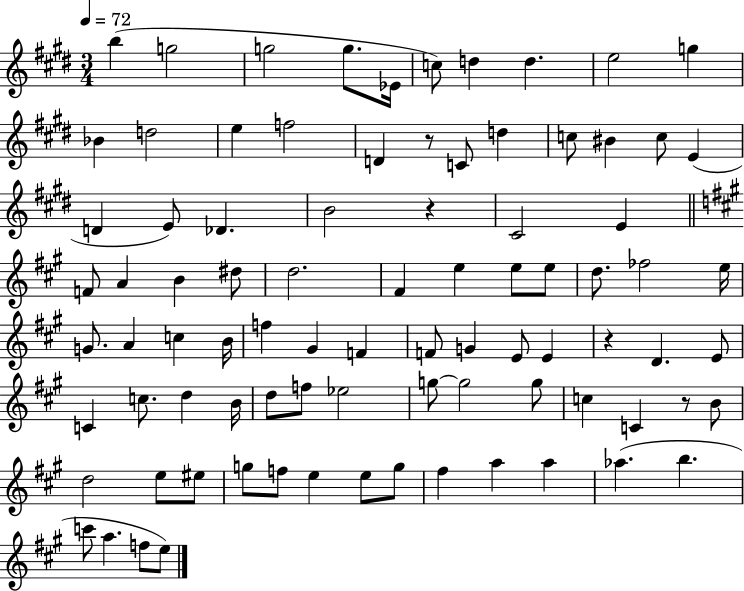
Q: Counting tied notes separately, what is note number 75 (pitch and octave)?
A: A5